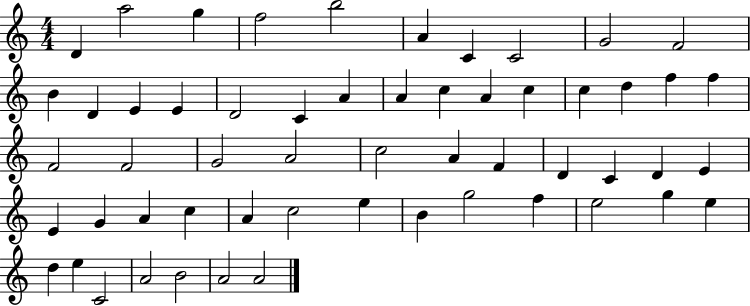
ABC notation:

X:1
T:
M:4/4
L:1/8
K:C
D2 a4 g2 | f4 b4 | A2 C2 C4 | G4 F4 |
B2 D2 E2 E2 | D4 C2 A2 | A2 c2 A2 c2 | c2 d2 f2 f2 |
F4 F4 | G4 A4 | c4 A2 F2 | D2 C2 D2 E2 |
E2 G2 A2 c2 | A2 c4 e2 | B2 g4 f2 | e4 g2 e2 |
d2 e2 C4 | A4 B4 | A4 A4 |]